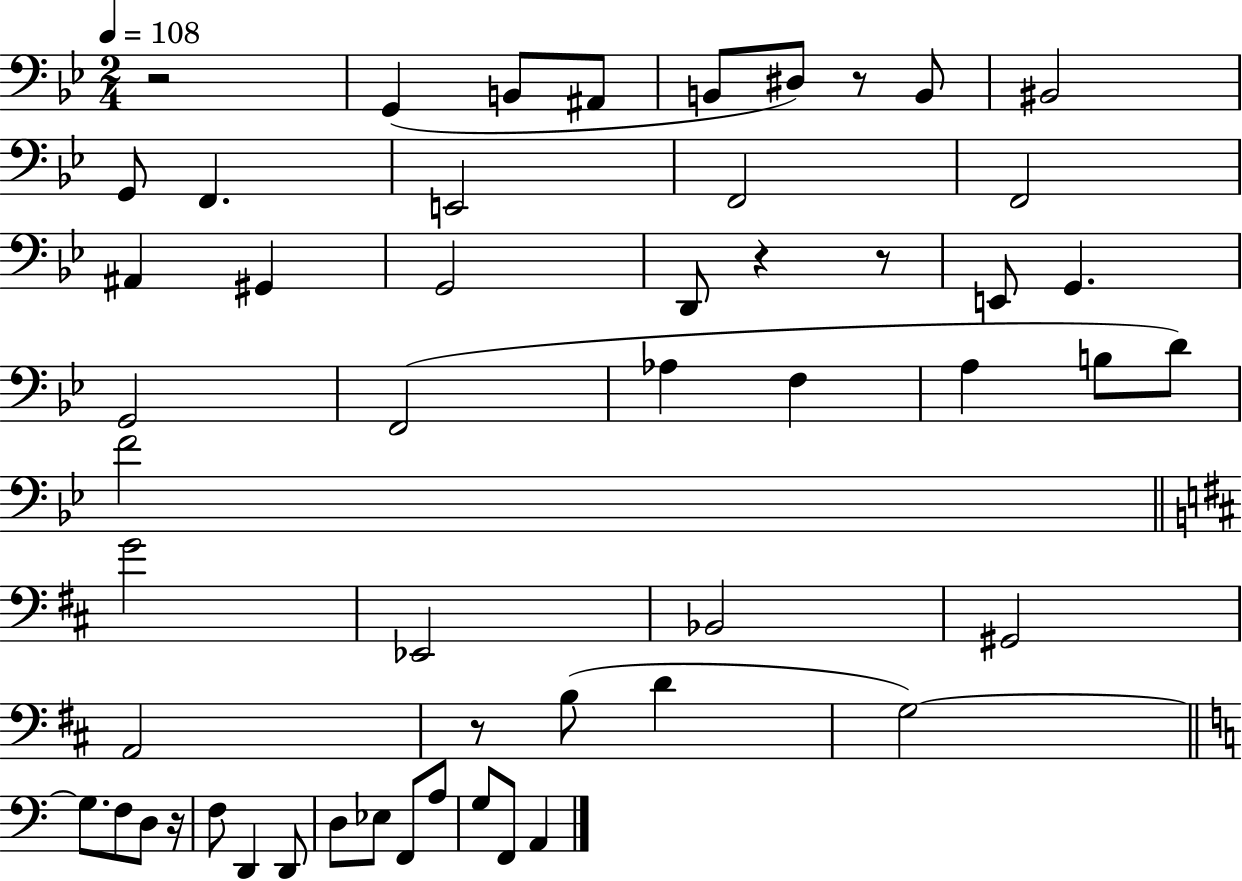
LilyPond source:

{
  \clef bass
  \numericTimeSignature
  \time 2/4
  \key bes \major
  \tempo 4 = 108
  r2 | g,4( b,8 ais,8 | b,8 dis8) r8 b,8 | bis,2 | \break g,8 f,4. | e,2 | f,2 | f,2 | \break ais,4 gis,4 | g,2 | d,8 r4 r8 | e,8 g,4. | \break g,2 | f,2( | aes4 f4 | a4 b8 d'8) | \break f'2 | \bar "||" \break \key b \minor g'2 | ees,2 | bes,2 | gis,2 | \break a,2 | r8 b8( d'4 | g2~) | \bar "||" \break \key a \minor g8. f8 d8 r16 | f8 d,4 d,8 | d8 ees8 f,8 a8 | g8 f,8 a,4 | \break \bar "|."
}